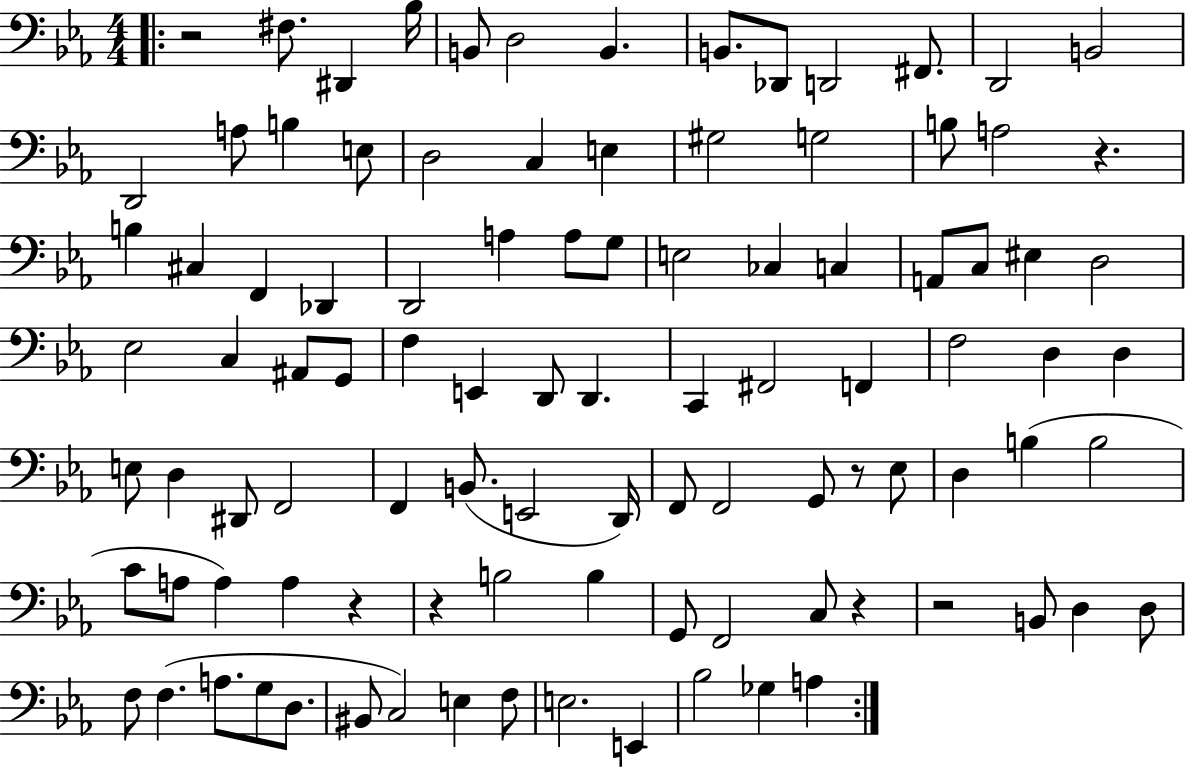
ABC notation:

X:1
T:
M:4/4
L:1/8
K:Eb clef=bass
|: z4 ^F,3/2 ^D,,2 B,/2 | =B,, D,4 =B,,3 | =B,,3/2 _D,, =D,,4 ^F,,3/2 | D,,4 =B,,4 |
D,,4 =A, =B,2 =E, | D,4 C,2 =E,2 | ^G,4 =G,4 | =B, =A,4 z3 |
=B,2 ^C,2 F,,2 _D,,2 | D,,4 =A,2 =A, G, | =E,4 _C,2 =C,2 | =A,, C, ^E,2 D,4 |
E,4 C,2 ^A,, G,, | F,2 =E,,2 D,, D,,3 | C,,2 ^F,,4 =F,,2 | F,4 D,2 D,2 |
=E, D,2 ^D,, F,,4 | F,,2 (=B,,3/2 =E,,4 D,,/2) | F,, F,,4 G,, z E, | D,2 (=B,2 =B,4 |
C =A, =A,2) =A,2 z2 | z2 =B,4 =B,2 | G,, F,,4 C, z2 | z4 =B,, D,2 D, |
F, (F,3 =A,3/2 G, D,3/2 | ^B,, C,4) =E,2 F, | =E,6 =E,,2 | B,4 _G,2 =A,2 :|